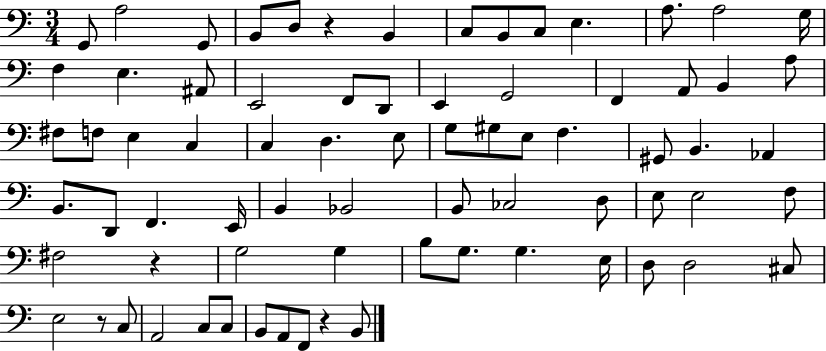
X:1
T:
M:3/4
L:1/8
K:C clef=bass
G,, A,4 G,, | B,, D, z2 B,,2 | C, B,, C, E,3 | A,3/2 A,4 G,/2 |
F,2 E,3 ^A,, | E,,4 F,, D,, | E,,2 G,,4 | F,,2 A,, B,,2 A, |
^F, =F, E,2 C,2 | C,2 D,3 E, | G, ^G, E, F,3 | ^G,, B,,3 _A,,2 |
B,,3/2 D,, F,,3 E,,/2 | B,,2 _B,,4 | B,, _C,4 D, | E, E,4 F, |
^F,4 z2 | G,4 G,2 | B, G,3/2 G,3 E,/2 | D, D,4 ^C, |
E,4 z C, | A,,4 C, C, | B,, A,, F,, z2 B,, |]